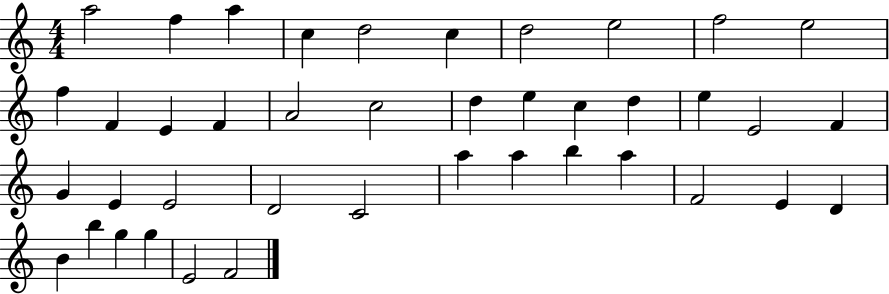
{
  \clef treble
  \numericTimeSignature
  \time 4/4
  \key c \major
  a''2 f''4 a''4 | c''4 d''2 c''4 | d''2 e''2 | f''2 e''2 | \break f''4 f'4 e'4 f'4 | a'2 c''2 | d''4 e''4 c''4 d''4 | e''4 e'2 f'4 | \break g'4 e'4 e'2 | d'2 c'2 | a''4 a''4 b''4 a''4 | f'2 e'4 d'4 | \break b'4 b''4 g''4 g''4 | e'2 f'2 | \bar "|."
}